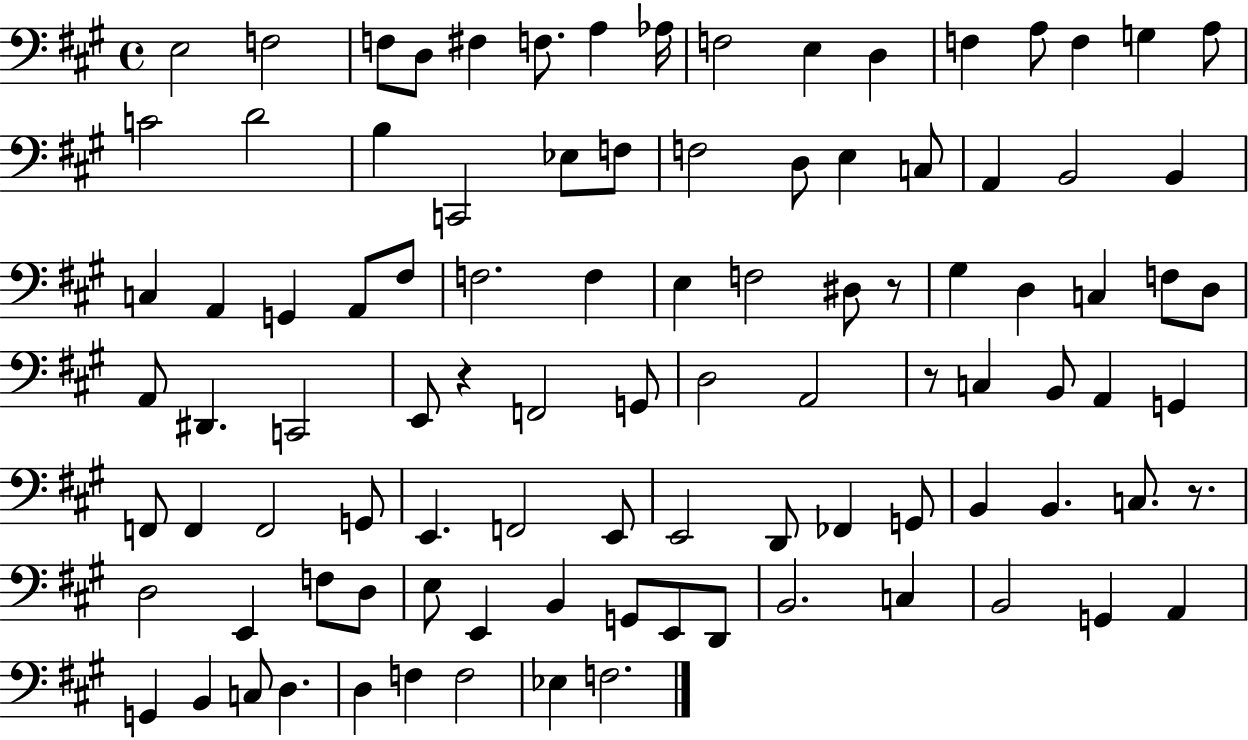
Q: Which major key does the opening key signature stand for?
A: A major